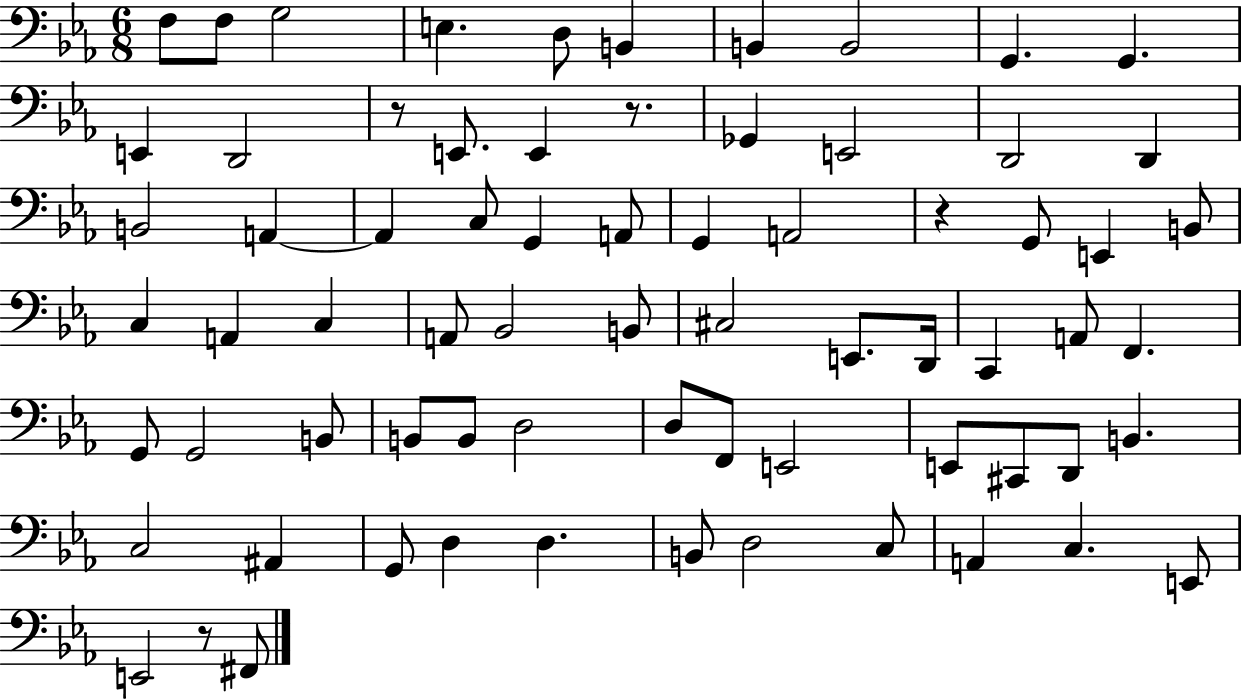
F3/e F3/e G3/h E3/q. D3/e B2/q B2/q B2/h G2/q. G2/q. E2/q D2/h R/e E2/e. E2/q R/e. Gb2/q E2/h D2/h D2/q B2/h A2/q A2/q C3/e G2/q A2/e G2/q A2/h R/q G2/e E2/q B2/e C3/q A2/q C3/q A2/e Bb2/h B2/e C#3/h E2/e. D2/s C2/q A2/e F2/q. G2/e G2/h B2/e B2/e B2/e D3/h D3/e F2/e E2/h E2/e C#2/e D2/e B2/q. C3/h A#2/q G2/e D3/q D3/q. B2/e D3/h C3/e A2/q C3/q. E2/e E2/h R/e F#2/e